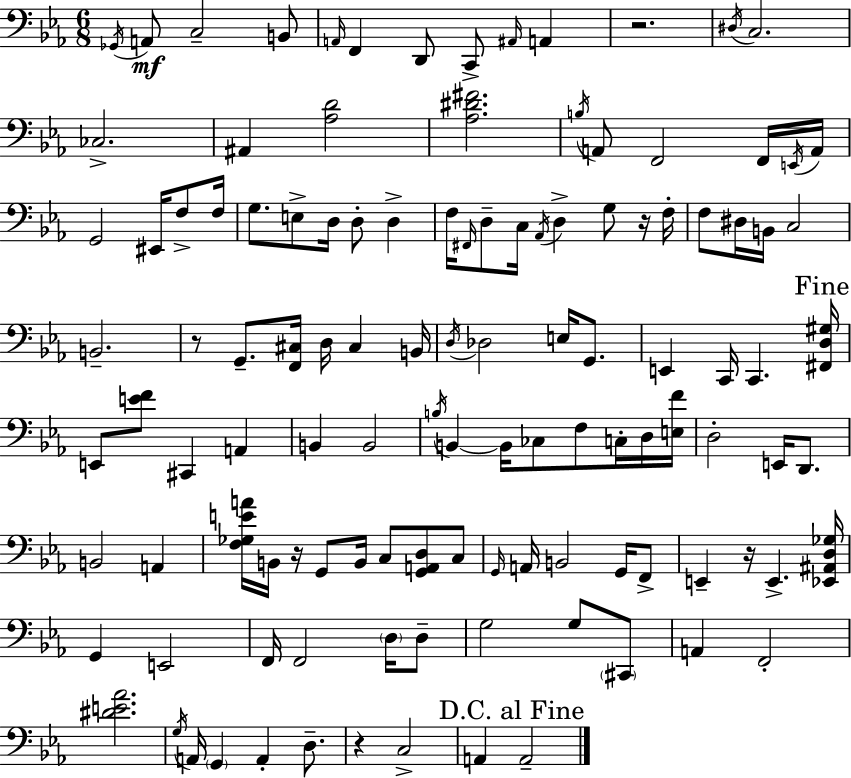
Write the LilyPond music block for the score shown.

{
  \clef bass
  \numericTimeSignature
  \time 6/8
  \key ees \major
  \acciaccatura { ges,16 }\mf a,8 c2-- b,8 | \grace { a,16 } f,4 d,8 c,8-> \grace { ais,16 } a,4 | r2. | \acciaccatura { dis16 } c2. | \break ces2.-> | ais,4 <aes d'>2 | <aes dis' fis'>2. | \acciaccatura { b16 } a,8 f,2 f,16 \acciaccatura { e,16 } a,16 | \break g,2 eis,16 f8-> f16 | g8. e8-> d16 d8-. d4-> | f16 \grace { fis,16 } d8-- c16 \acciaccatura { aes,16 } d4-> g8 r16 f16-. | f8 dis16 b,16 c2 | \break b,2.-- | r8 g,8.-- <f, cis>16 d16 cis4 b,16 | \acciaccatura { d16 } des2 e16 g,8. | e,4 c,16 c,4. <fis, d gis>16 | \break \once \override Score.RehearsalMark.break-visibility = #begin-of-line-invisible \once \override Score.RehearsalMark.self-alignment-X = #RIGHT \mark "Fine" e,8 <e' f'>8 cis,4 a,4 | b,4 b,2 | \acciaccatura { b16 } b,4~ b,16 ces8 f8 c16-. d16 <e f'>16 | d2-. e,16 d,8. | \break b,2 a,4 | <f ges e' a'>16 b,16 r16 g,8 b,16 c8 <g, a, d>8 c8 | \grace { g,16 } a,16 b,2 g,16 f,8-> | e,4-- r16 e,4.-> <ees, ais, d ges>16 | \break g,4 e,2 | f,16 f,2 \parenthesize d16 d8-- | g2 g8 \parenthesize cis,8 | a,4 f,2-. | \break <dis' e' aes'>2. | \acciaccatura { g16 } a,16 \parenthesize g,4 a,4-. d8.-- | r4 c2-> | a,4 a,2-- | \break \once \override Score.RehearsalMark.break-visibility = #begin-of-line-invisible \once \override Score.RehearsalMark.self-alignment-X = #RIGHT \mark "D.C. al Fine" \bar "|."
}